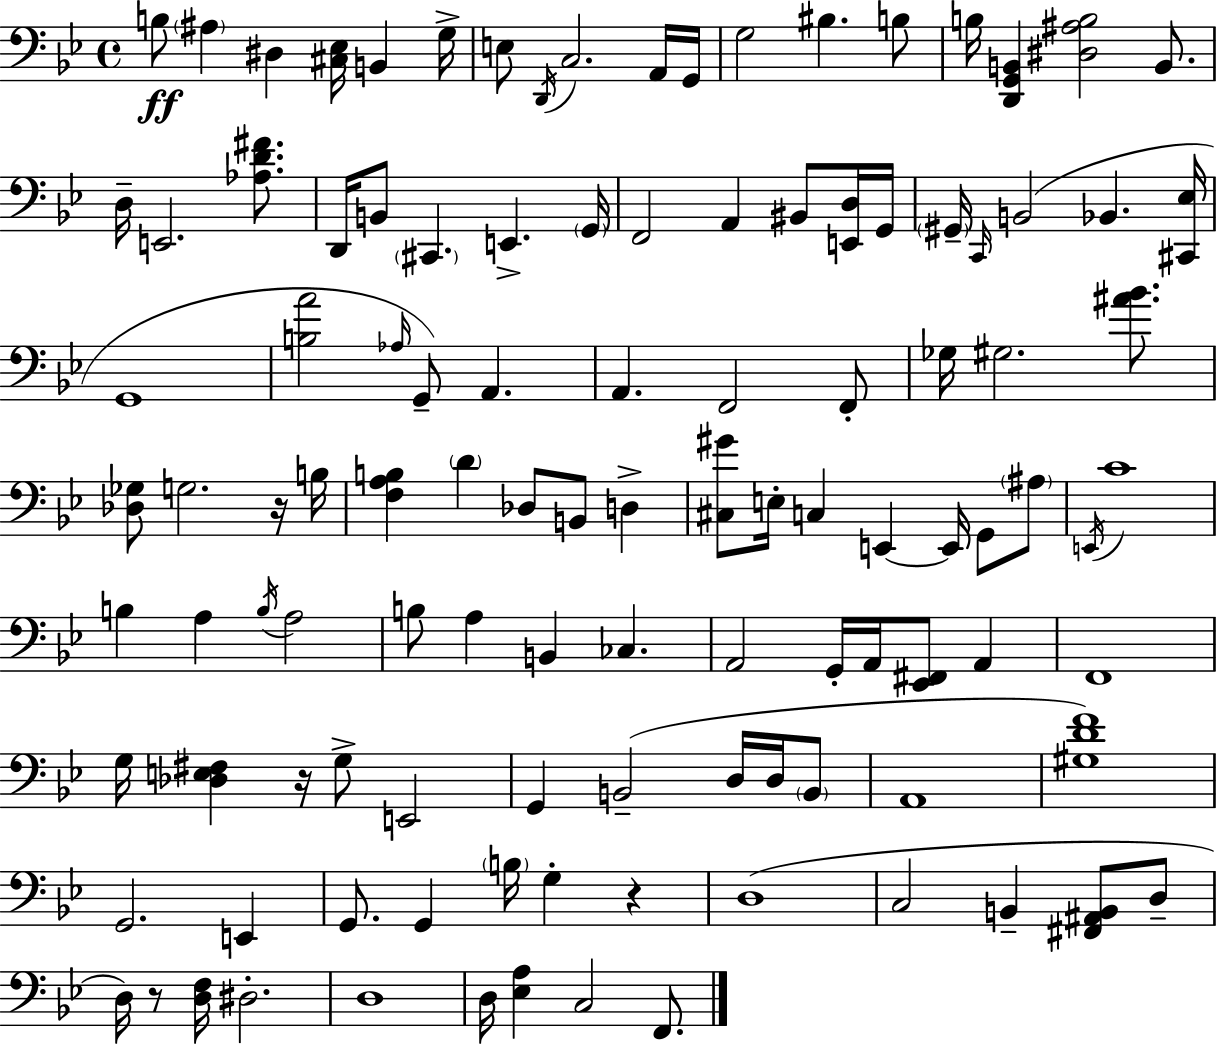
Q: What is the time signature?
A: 4/4